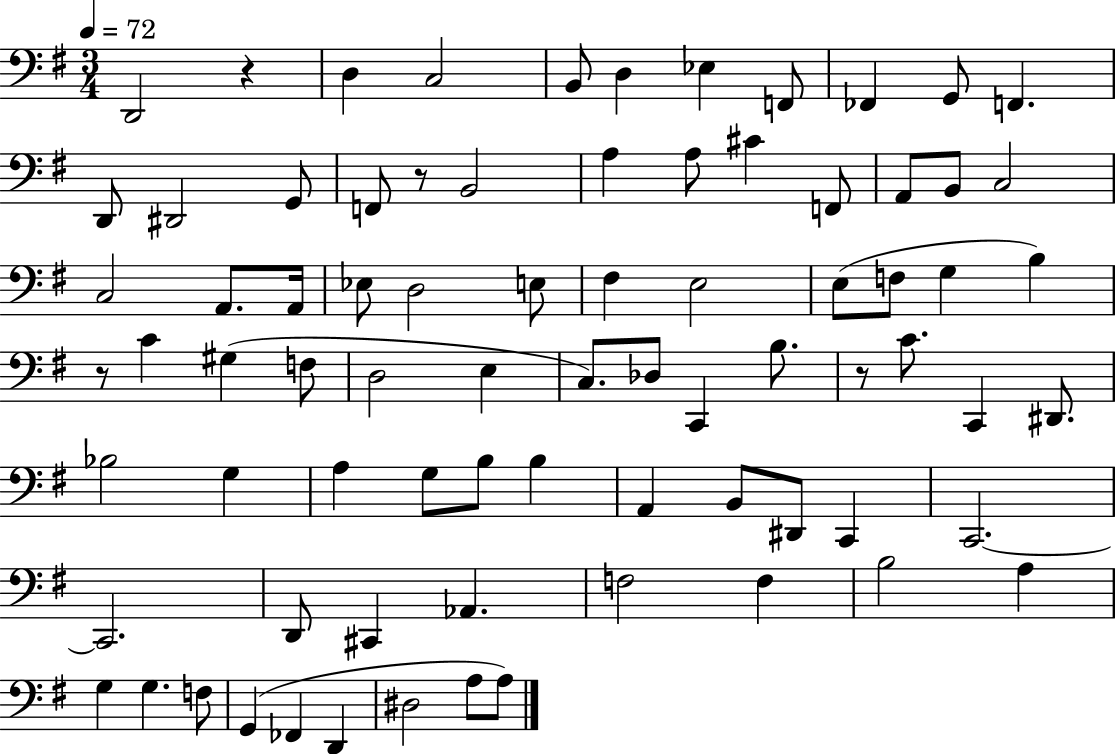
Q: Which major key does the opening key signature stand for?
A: G major